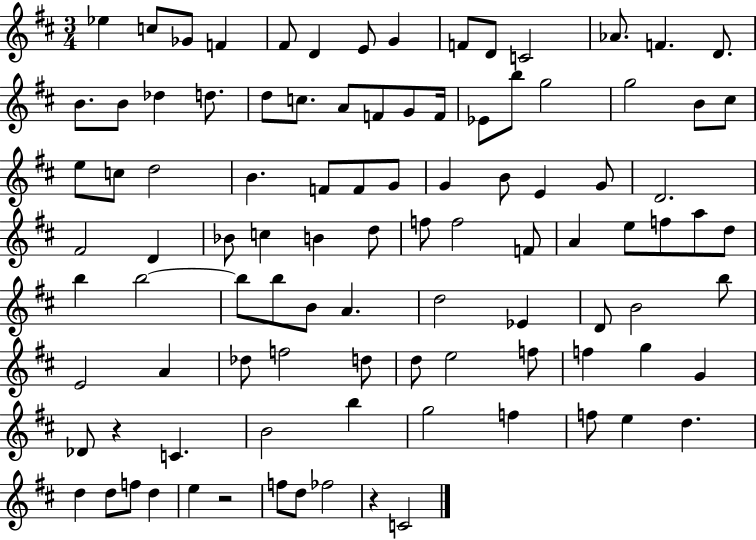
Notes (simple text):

Eb5/q C5/e Gb4/e F4/q F#4/e D4/q E4/e G4/q F4/e D4/e C4/h Ab4/e. F4/q. D4/e. B4/e. B4/e Db5/q D5/e. D5/e C5/e. A4/e F4/e G4/e F4/s Eb4/e B5/e G5/h G5/h B4/e C#5/e E5/e C5/e D5/h B4/q. F4/e F4/e G4/e G4/q B4/e E4/q G4/e D4/h. F#4/h D4/q Bb4/e C5/q B4/q D5/e F5/e F5/h F4/e A4/q E5/e F5/e A5/e D5/e B5/q B5/h B5/e B5/e B4/e A4/q. D5/h Eb4/q D4/e B4/h B5/e E4/h A4/q Db5/e F5/h D5/e D5/e E5/h F5/e F5/q G5/q G4/q Db4/e R/q C4/q. B4/h B5/q G5/h F5/q F5/e E5/q D5/q. D5/q D5/e F5/e D5/q E5/q R/h F5/e D5/e Fb5/h R/q C4/h